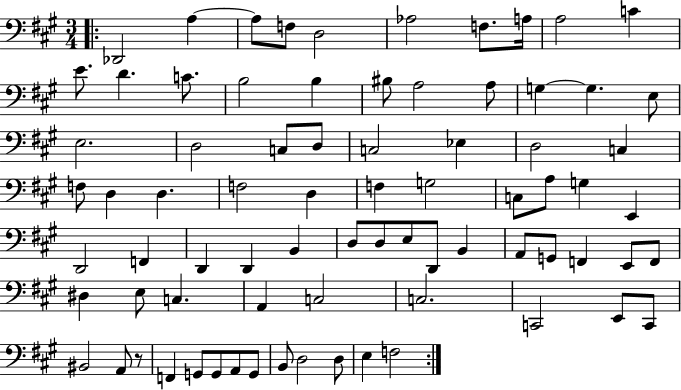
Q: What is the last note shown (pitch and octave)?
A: F3